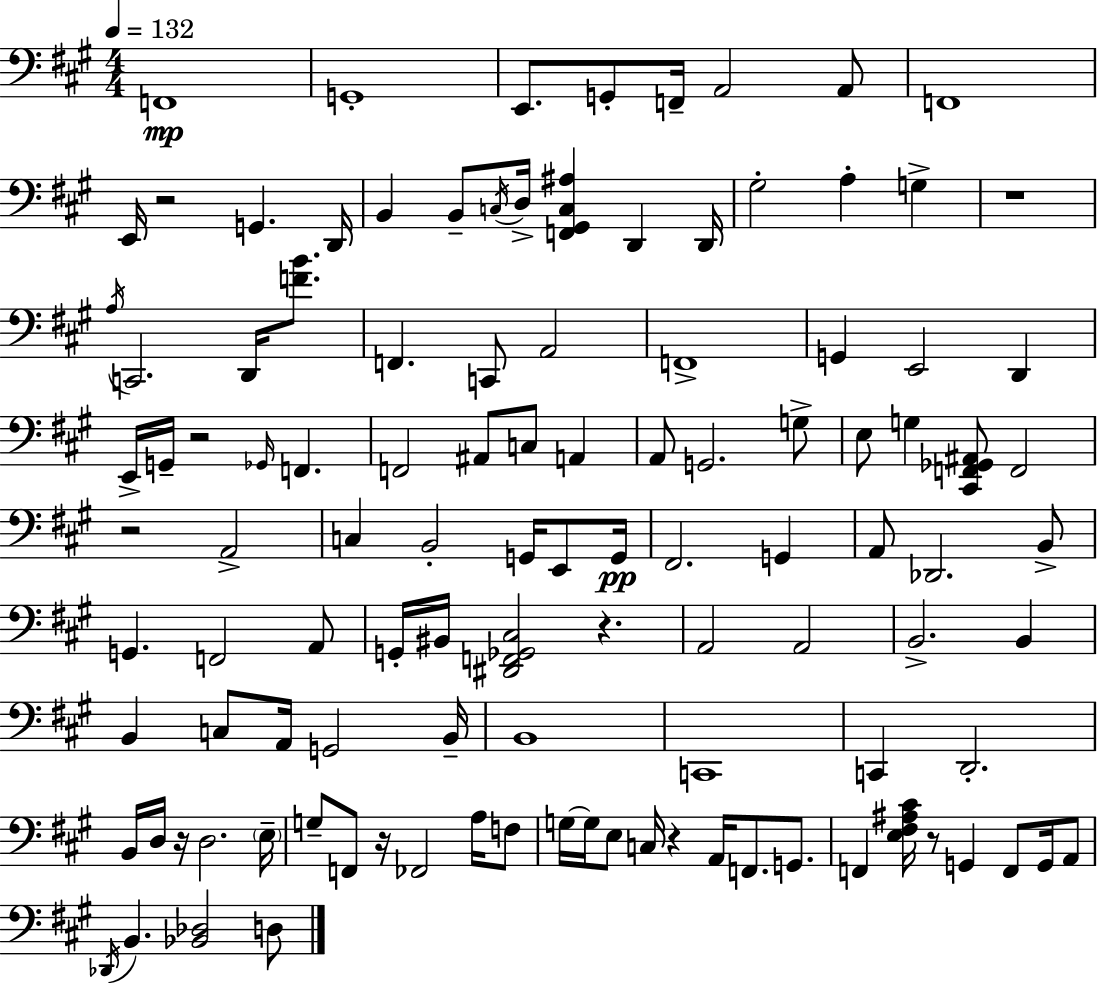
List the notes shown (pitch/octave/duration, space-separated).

F2/w G2/w E2/e. G2/e F2/s A2/h A2/e F2/w E2/s R/h G2/q. D2/s B2/q B2/e {C3/s} D3/s [F2,G#2,C3,A#3]/q D2/q D2/s G#3/h A3/q G3/q R/w {A3/s} C2/h. D2/s [F4,B4]/e. F2/q. C2/e A2/h F2/w G2/q E2/h D2/q E2/s G2/s R/h {Gb2/s} F2/q. F2/h A#2/e C3/e A2/q A2/e G2/h. G3/e E3/e G3/q [C#2,F2,Gb2,A#2]/e F2/h R/h A2/h C3/q B2/h G2/s E2/e G2/s F#2/h. G2/q A2/e Db2/h. B2/e G2/q. F2/h A2/e G2/s B#2/s [D#2,F2,Gb2,C#3]/h R/q. A2/h A2/h B2/h. B2/q B2/q C3/e A2/s G2/h B2/s B2/w C2/w C2/q D2/h. B2/s D3/s R/s D3/h. E3/s G3/e F2/e R/s Fb2/h A3/s F3/e G3/s G3/s E3/e C3/s R/q A2/s F2/e. G2/e. F2/q [E3,F#3,A#3,C#4]/s R/e G2/q F2/e G2/s A2/e {Db2/s} B2/q. [Bb2,Db3]/h D3/e